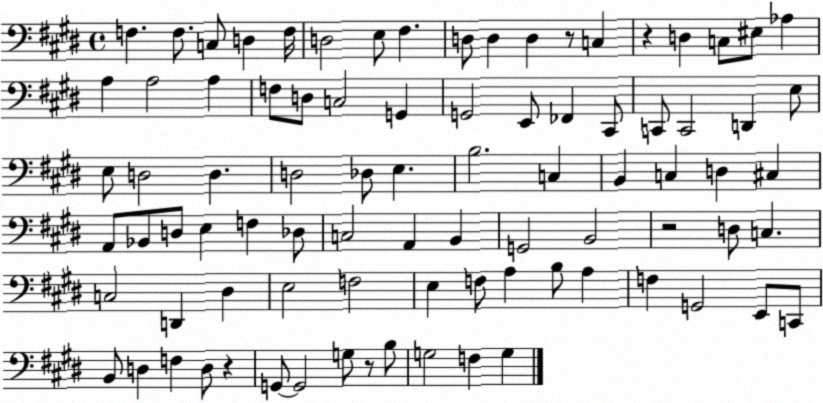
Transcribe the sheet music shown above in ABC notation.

X:1
T:
M:C
L:1/8
K:E clef=bass
=F,3 =F,3/2 =C, =D,2 =F,/2 | =D,4 E, F,3 | =D, =D,2 =D,2 z =C,2 | z2 =D,2 =C, ^E, _A,2 |
A,2 A,4 A,2 | =F, =D, =C,4 =G,,2 | =G,,4 E,, _F,,2 C,, | =C,, =C,,4 =D,,2 E, |
E, =D,4 =D,3 | =D,4 _D, E,3 | B,6 =C,2 | B,,2 =C,2 =D,2 ^C,2 |
A,, _B,, =D, E,2 =F,2 _D, | =C,4 A,,2 B,,2 | =G,,4 B,,4 | z4 =D, =C,3 |
=C,4 =D,,2 ^D,2 | E,4 =F,4 | E,2 =F, A,2 B, A,2 | =F,2 =G,,4 E,, =C,, |
B,, =D,2 =F,2 =D, z2 | =G,,- =G,,4 =G, z B, | =G,4 =F,2 =G,2 |]